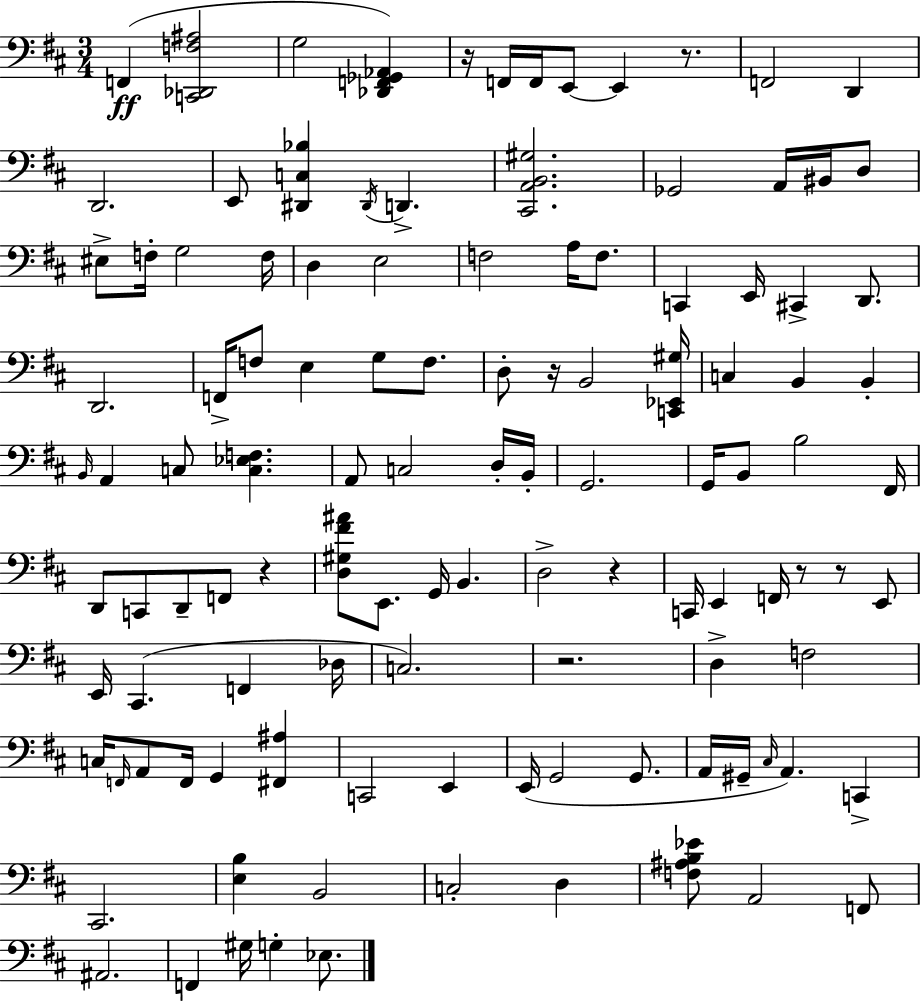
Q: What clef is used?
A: bass